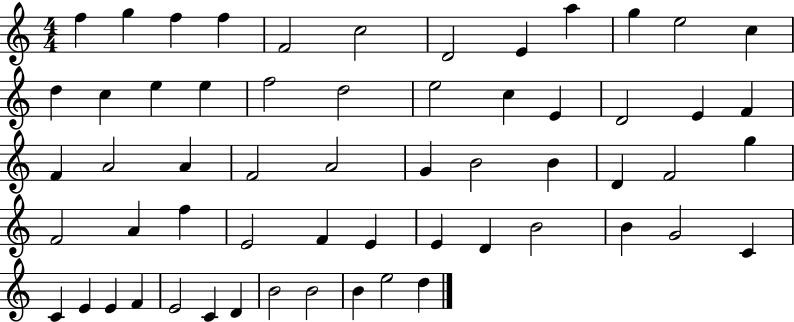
F5/q G5/q F5/q F5/q F4/h C5/h D4/h E4/q A5/q G5/q E5/h C5/q D5/q C5/q E5/q E5/q F5/h D5/h E5/h C5/q E4/q D4/h E4/q F4/q F4/q A4/h A4/q F4/h A4/h G4/q B4/h B4/q D4/q F4/h G5/q F4/h A4/q F5/q E4/h F4/q E4/q E4/q D4/q B4/h B4/q G4/h C4/q C4/q E4/q E4/q F4/q E4/h C4/q D4/q B4/h B4/h B4/q E5/h D5/q